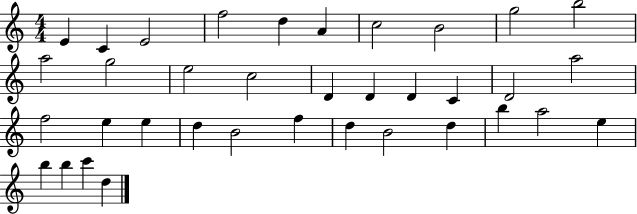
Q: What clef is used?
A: treble